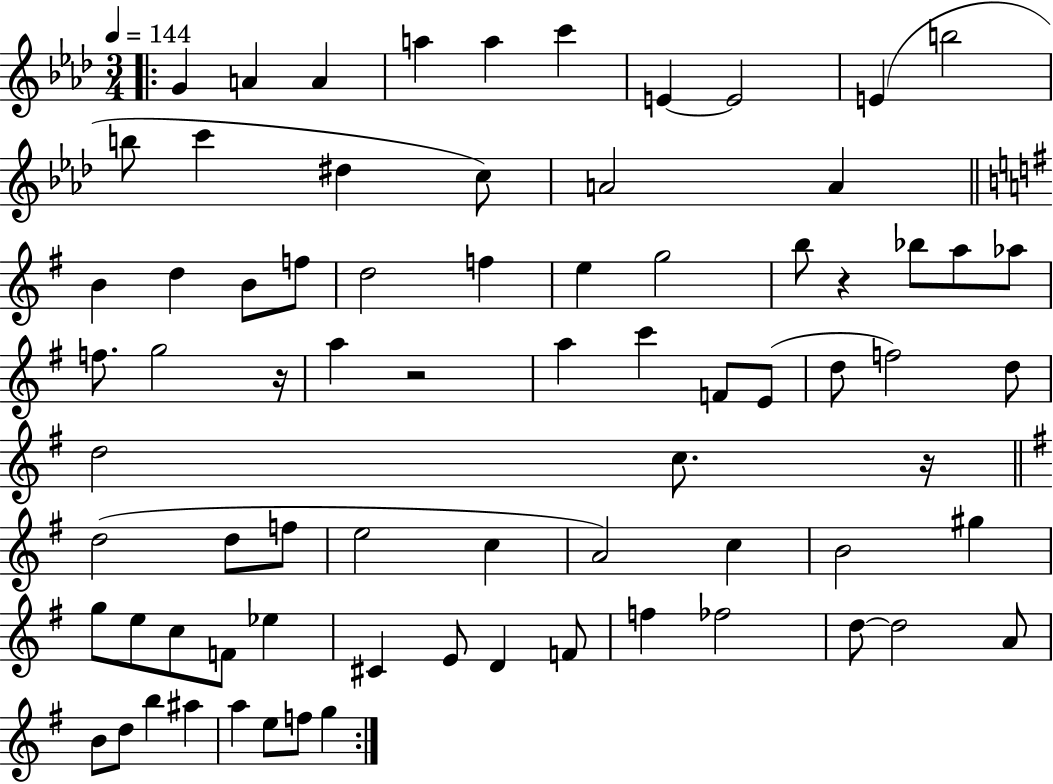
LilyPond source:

{
  \clef treble
  \numericTimeSignature
  \time 3/4
  \key aes \major
  \tempo 4 = 144
  \repeat volta 2 { \bar ".|:" g'4 a'4 a'4 | a''4 a''4 c'''4 | e'4~ e'2 | e'4( b''2 | \break b''8 c'''4 dis''4 c''8) | a'2 a'4 | \bar "||" \break \key e \minor b'4 d''4 b'8 f''8 | d''2 f''4 | e''4 g''2 | b''8 r4 bes''8 a''8 aes''8 | \break f''8. g''2 r16 | a''4 r2 | a''4 c'''4 f'8 e'8( | d''8 f''2) d''8 | \break d''2 c''8. r16 | \bar "||" \break \key g \major d''2( d''8 f''8 | e''2 c''4 | a'2) c''4 | b'2 gis''4 | \break g''8 e''8 c''8 f'8 ees''4 | cis'4 e'8 d'4 f'8 | f''4 fes''2 | d''8~ d''2 a'8 | \break b'8 d''8 b''4 ais''4 | a''4 e''8 f''8 g''4 | }
}